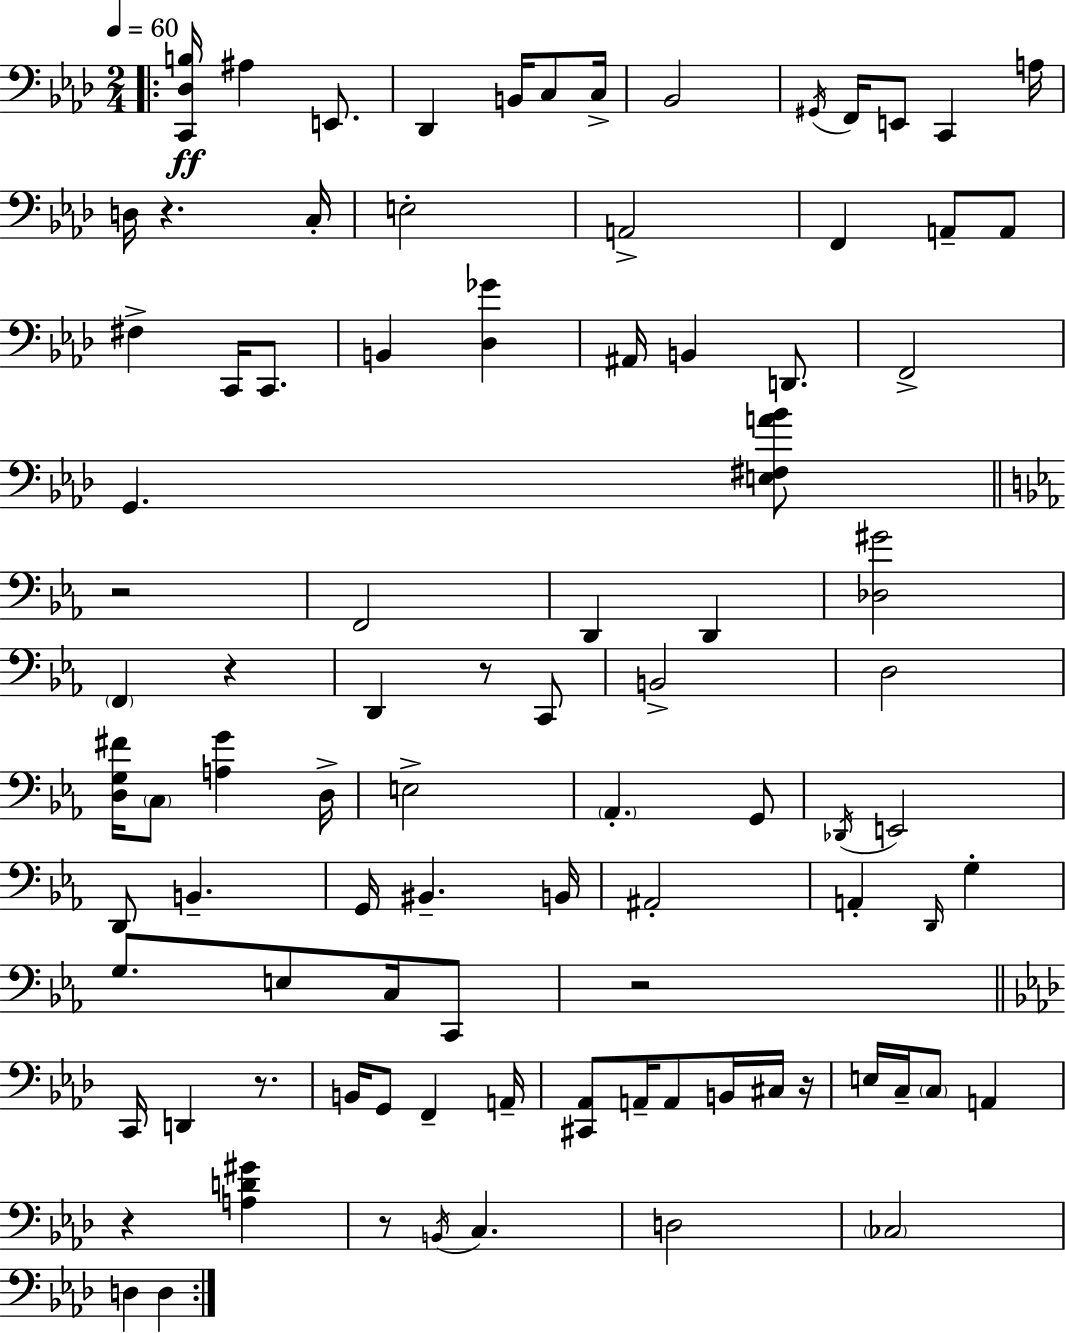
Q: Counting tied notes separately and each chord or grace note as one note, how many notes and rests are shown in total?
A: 93